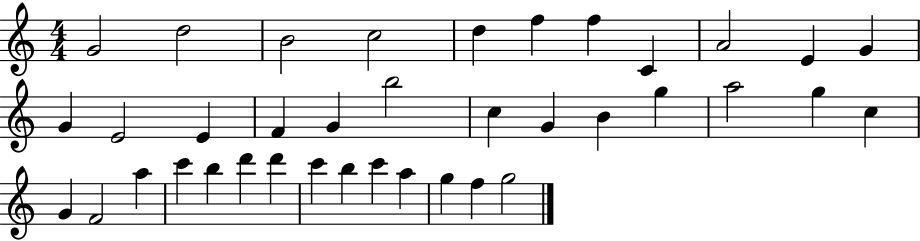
{
  \clef treble
  \numericTimeSignature
  \time 4/4
  \key c \major
  g'2 d''2 | b'2 c''2 | d''4 f''4 f''4 c'4 | a'2 e'4 g'4 | \break g'4 e'2 e'4 | f'4 g'4 b''2 | c''4 g'4 b'4 g''4 | a''2 g''4 c''4 | \break g'4 f'2 a''4 | c'''4 b''4 d'''4 d'''4 | c'''4 b''4 c'''4 a''4 | g''4 f''4 g''2 | \break \bar "|."
}